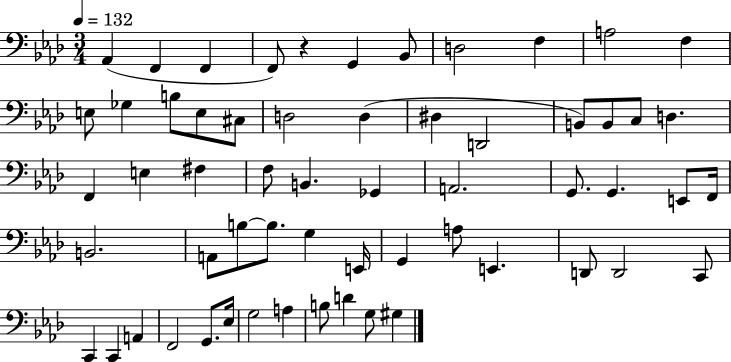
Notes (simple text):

Ab2/q F2/q F2/q F2/e R/q G2/q Bb2/e D3/h F3/q A3/h F3/q E3/e Gb3/q B3/e E3/e C#3/e D3/h D3/q D#3/q D2/h B2/e B2/e C3/e D3/q. F2/q E3/q F#3/q F3/e B2/q. Gb2/q A2/h. G2/e. G2/q. E2/e F2/s B2/h. A2/e B3/e B3/e. G3/q E2/s G2/q A3/e E2/q. D2/e D2/h C2/e C2/q C2/q A2/q F2/h G2/e. Eb3/s G3/h A3/q B3/e D4/q G3/e G#3/q